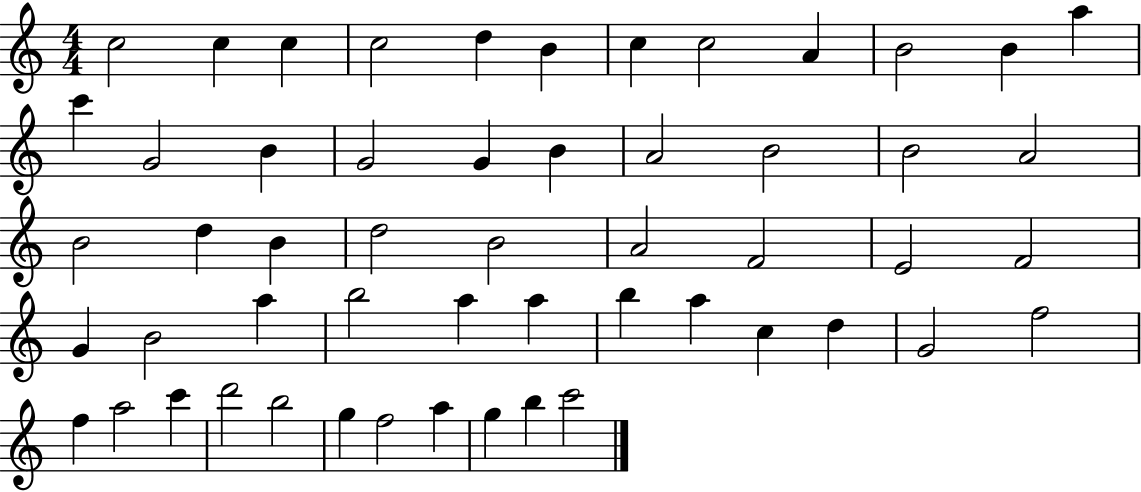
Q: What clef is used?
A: treble